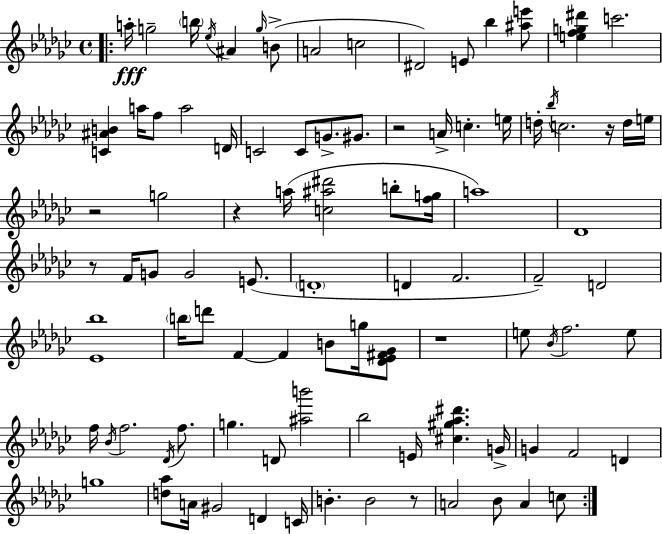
X:1
T:
M:C
L:1/8
K:Ebm
|: !fff!.=a/2 !tenuto!=g4 =b/2 {/e/2} ^A2 {=g/2} (!accent!=B | =A4 =c4 | ^D4) =E b2 [^a=e'] | [=ef=g^d']2 =c'6 |
[=C^A=B]2 =a/2 f =a4 =D/2 | =C4 =C !accent!=G3/2 ^G3/2 | z4 !accent!=A/2 .=c3 =e/2 | .=d/2 {/b/2} =c6 z/2 =d/2 =e/2 |
z4 =g4 | z2 (=a/2 [=c^a^d']4 .=b [f=g]/2 | =a8) | D8 |
z F/2 =G =G4 (=E3/2 | .=D8 | =D2 F6 | !tenuto!F4) =D4 |
[Eb]8 | =b/2 =d' F2- F2 =B =g/2 [_DE^F_G] | z8 | =e {/B/2} f6 =e |
f/2 {/B/2} f6 {/D/2} f3/2 | =g3 =D [^a=b']4 | b4 =E/2 [^c^ga^d']3 !accent!=G/2 | =G2 F4 =D2 |
=g8 | [=da] =A/2 ^G4 =D2 =C/2 | .=B3 =B4 z | =A4 B =A2 =c :|